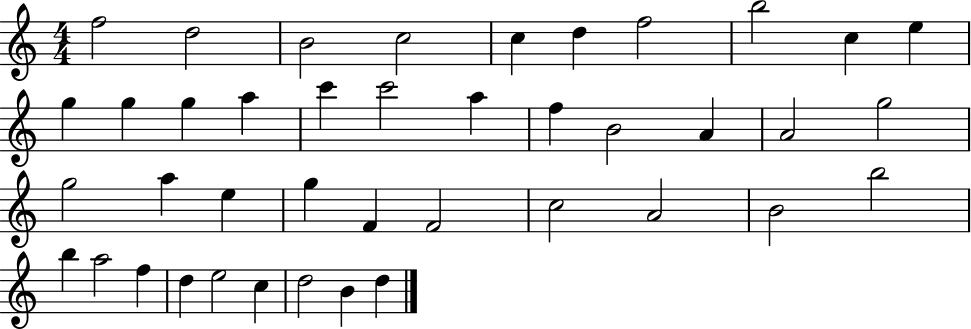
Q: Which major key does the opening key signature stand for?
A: C major